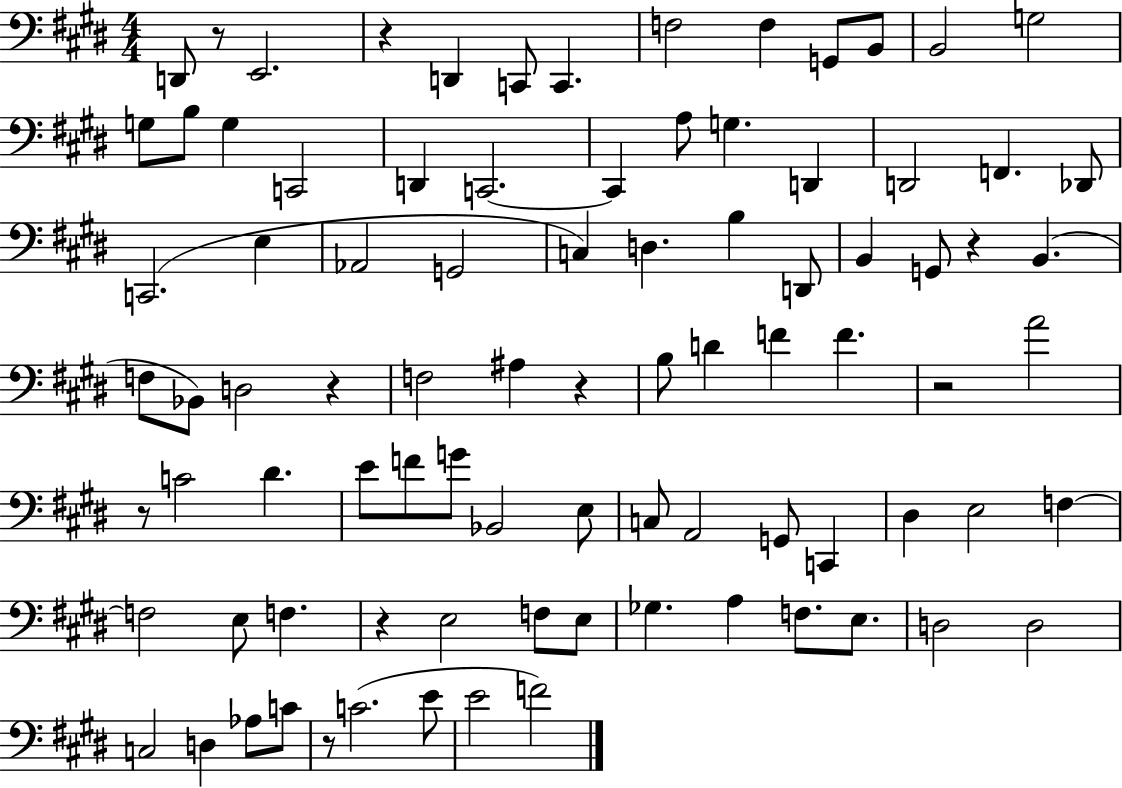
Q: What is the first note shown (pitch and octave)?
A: D2